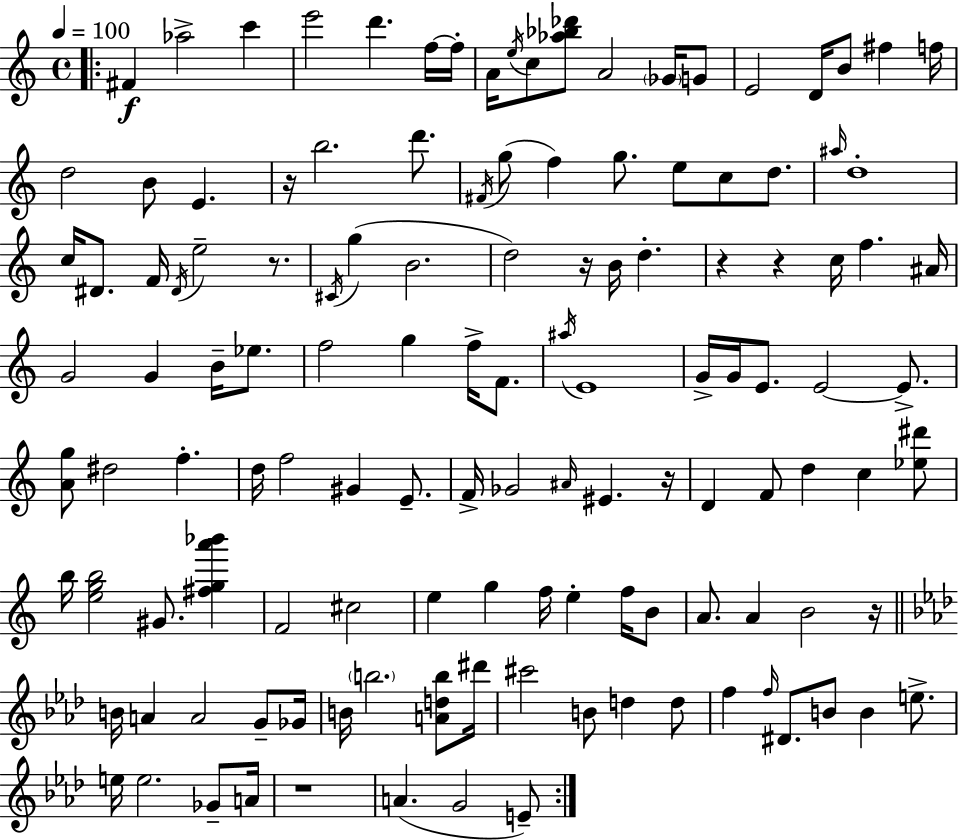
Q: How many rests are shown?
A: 8